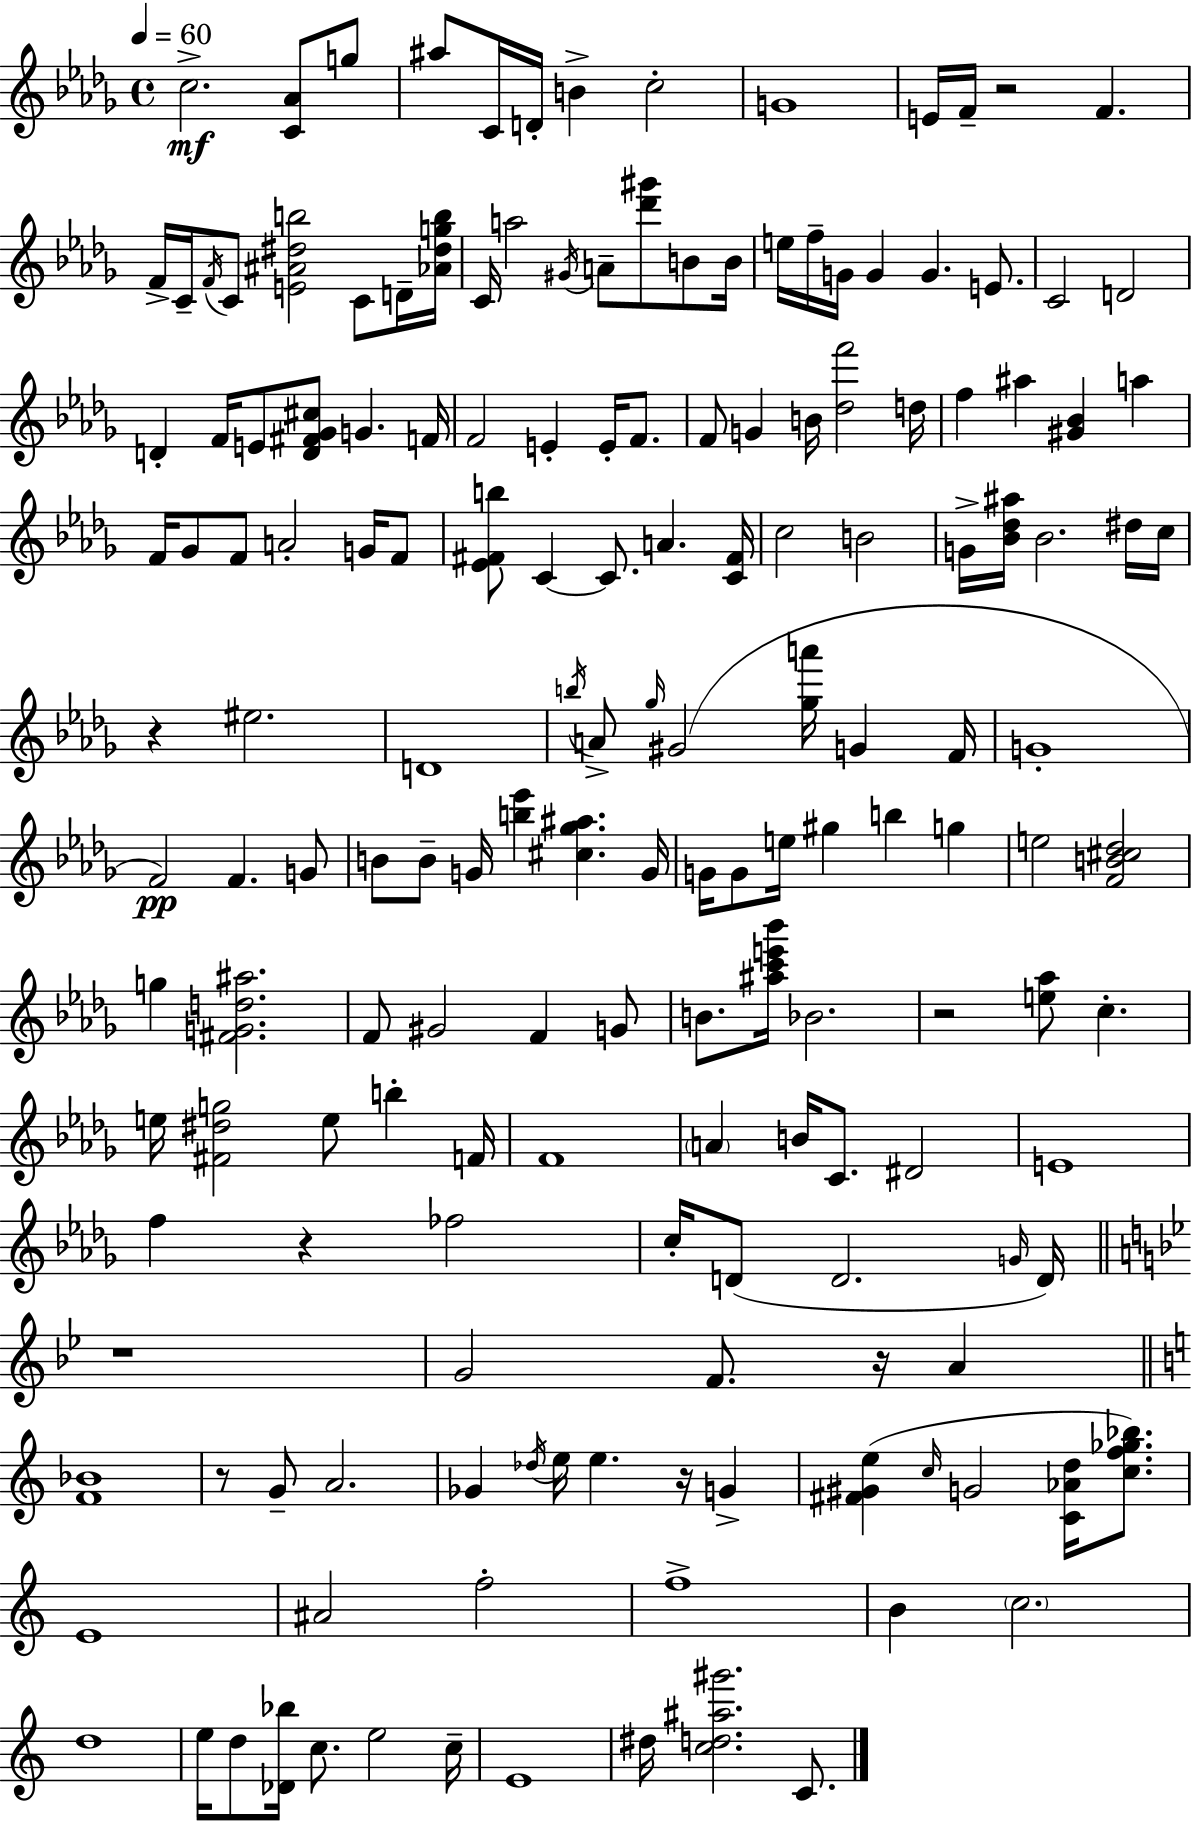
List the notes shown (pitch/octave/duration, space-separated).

C5/h. [C4,Ab4]/e G5/e A#5/e C4/s D4/s B4/q C5/h G4/w E4/s F4/s R/h F4/q. F4/s C4/s {F4/s} C4/e [E4,A#4,D#5,B5]/h C4/e D4/s [Ab4,D#5,G5,B5]/s C4/s A5/h {G#4/s} A4/e [Db6,G#6]/e B4/e B4/s E5/s F5/s G4/s G4/q G4/q. E4/e. C4/h D4/h D4/q F4/s E4/e [D4,F#4,Gb4,C#5]/e G4/q. F4/s F4/h E4/q E4/s F4/e. F4/e G4/q B4/s [Db5,F6]/h D5/s F5/q A#5/q [G#4,Bb4]/q A5/q F4/s Gb4/e F4/e A4/h G4/s F4/e [Eb4,F#4,B5]/e C4/q C4/e. A4/q. [C4,F#4]/s C5/h B4/h G4/s [Bb4,Db5,A#5]/s Bb4/h. D#5/s C5/s R/q E#5/h. D4/w {B5/s} A4/e {Gb5/s} G#4/h [Gb5,A6]/s G4/q F4/s G4/w F4/h F4/q. G4/e B4/e B4/e G4/s [B5,Eb6]/q [C#5,Gb5,A#5]/q. G4/s G4/s G4/e E5/s G#5/q B5/q G5/q E5/h [F4,B4,C#5,Db5]/h G5/q [F#4,G4,D5,A#5]/h. F4/e G#4/h F4/q G4/e B4/e. [A#5,C6,E6,Bb6]/s Bb4/h. R/h [E5,Ab5]/e C5/q. E5/s [F#4,D#5,G5]/h E5/e B5/q F4/s F4/w A4/q B4/s C4/e. D#4/h E4/w F5/q R/q Fb5/h C5/s D4/e D4/h. {G4/s} D4/s R/w G4/h F4/e. R/s A4/q [F4,Bb4]/w R/e G4/e A4/h. Gb4/q {Db5/s} E5/s E5/q. R/s G4/q [F#4,G#4,E5]/q {C5/s} G4/h [C4,Ab4,D5]/s [C5,F5,Gb5,Bb5]/e. E4/w A#4/h F5/h F5/w B4/q C5/h. D5/w E5/s D5/e [Db4,Bb5]/s C5/e. E5/h C5/s E4/w D#5/s [C5,D5,A#5,G#6]/h. C4/e.